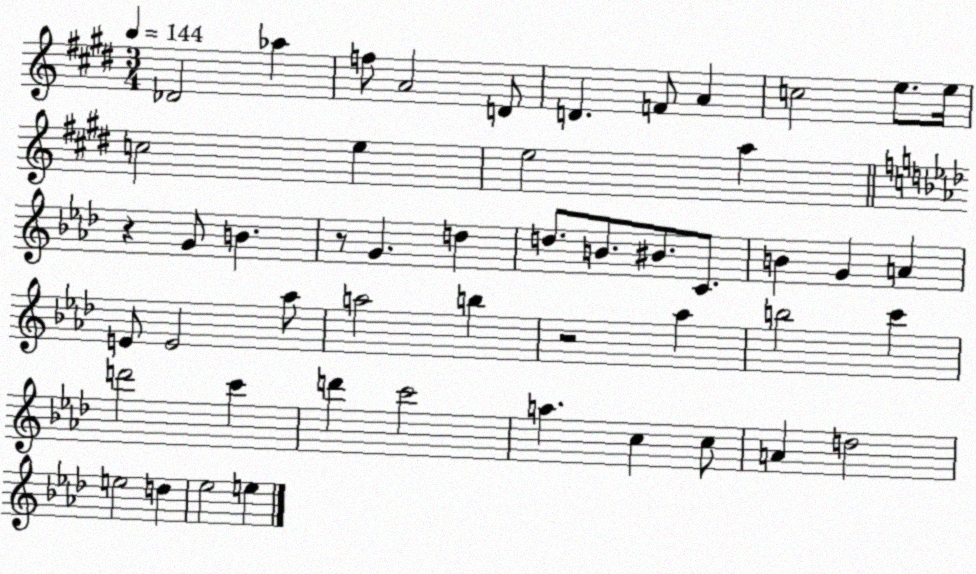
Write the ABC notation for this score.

X:1
T:
M:3/4
L:1/8
Q:1/4=144
K:E
_D4 _a2 | =f A4 =D | =D3 =F A2 | =c4 e3/2 e/2 |
=c4 e2 | e4 a2 ||
K:Ab
z2 G =B3 | z G3 =d2 | =d3/2 =B3/2 ^B3/2 C3/2 | =B2 G2 =A2 |
=E =E4 a | =a4 =b2 | z4 a2 | =b4 c'2 |
=d'4 c'2 | =d'2 c'4 | =a3 c2 c | =A2 =d4 |
=e4 =d2 | e4 =e2 |]